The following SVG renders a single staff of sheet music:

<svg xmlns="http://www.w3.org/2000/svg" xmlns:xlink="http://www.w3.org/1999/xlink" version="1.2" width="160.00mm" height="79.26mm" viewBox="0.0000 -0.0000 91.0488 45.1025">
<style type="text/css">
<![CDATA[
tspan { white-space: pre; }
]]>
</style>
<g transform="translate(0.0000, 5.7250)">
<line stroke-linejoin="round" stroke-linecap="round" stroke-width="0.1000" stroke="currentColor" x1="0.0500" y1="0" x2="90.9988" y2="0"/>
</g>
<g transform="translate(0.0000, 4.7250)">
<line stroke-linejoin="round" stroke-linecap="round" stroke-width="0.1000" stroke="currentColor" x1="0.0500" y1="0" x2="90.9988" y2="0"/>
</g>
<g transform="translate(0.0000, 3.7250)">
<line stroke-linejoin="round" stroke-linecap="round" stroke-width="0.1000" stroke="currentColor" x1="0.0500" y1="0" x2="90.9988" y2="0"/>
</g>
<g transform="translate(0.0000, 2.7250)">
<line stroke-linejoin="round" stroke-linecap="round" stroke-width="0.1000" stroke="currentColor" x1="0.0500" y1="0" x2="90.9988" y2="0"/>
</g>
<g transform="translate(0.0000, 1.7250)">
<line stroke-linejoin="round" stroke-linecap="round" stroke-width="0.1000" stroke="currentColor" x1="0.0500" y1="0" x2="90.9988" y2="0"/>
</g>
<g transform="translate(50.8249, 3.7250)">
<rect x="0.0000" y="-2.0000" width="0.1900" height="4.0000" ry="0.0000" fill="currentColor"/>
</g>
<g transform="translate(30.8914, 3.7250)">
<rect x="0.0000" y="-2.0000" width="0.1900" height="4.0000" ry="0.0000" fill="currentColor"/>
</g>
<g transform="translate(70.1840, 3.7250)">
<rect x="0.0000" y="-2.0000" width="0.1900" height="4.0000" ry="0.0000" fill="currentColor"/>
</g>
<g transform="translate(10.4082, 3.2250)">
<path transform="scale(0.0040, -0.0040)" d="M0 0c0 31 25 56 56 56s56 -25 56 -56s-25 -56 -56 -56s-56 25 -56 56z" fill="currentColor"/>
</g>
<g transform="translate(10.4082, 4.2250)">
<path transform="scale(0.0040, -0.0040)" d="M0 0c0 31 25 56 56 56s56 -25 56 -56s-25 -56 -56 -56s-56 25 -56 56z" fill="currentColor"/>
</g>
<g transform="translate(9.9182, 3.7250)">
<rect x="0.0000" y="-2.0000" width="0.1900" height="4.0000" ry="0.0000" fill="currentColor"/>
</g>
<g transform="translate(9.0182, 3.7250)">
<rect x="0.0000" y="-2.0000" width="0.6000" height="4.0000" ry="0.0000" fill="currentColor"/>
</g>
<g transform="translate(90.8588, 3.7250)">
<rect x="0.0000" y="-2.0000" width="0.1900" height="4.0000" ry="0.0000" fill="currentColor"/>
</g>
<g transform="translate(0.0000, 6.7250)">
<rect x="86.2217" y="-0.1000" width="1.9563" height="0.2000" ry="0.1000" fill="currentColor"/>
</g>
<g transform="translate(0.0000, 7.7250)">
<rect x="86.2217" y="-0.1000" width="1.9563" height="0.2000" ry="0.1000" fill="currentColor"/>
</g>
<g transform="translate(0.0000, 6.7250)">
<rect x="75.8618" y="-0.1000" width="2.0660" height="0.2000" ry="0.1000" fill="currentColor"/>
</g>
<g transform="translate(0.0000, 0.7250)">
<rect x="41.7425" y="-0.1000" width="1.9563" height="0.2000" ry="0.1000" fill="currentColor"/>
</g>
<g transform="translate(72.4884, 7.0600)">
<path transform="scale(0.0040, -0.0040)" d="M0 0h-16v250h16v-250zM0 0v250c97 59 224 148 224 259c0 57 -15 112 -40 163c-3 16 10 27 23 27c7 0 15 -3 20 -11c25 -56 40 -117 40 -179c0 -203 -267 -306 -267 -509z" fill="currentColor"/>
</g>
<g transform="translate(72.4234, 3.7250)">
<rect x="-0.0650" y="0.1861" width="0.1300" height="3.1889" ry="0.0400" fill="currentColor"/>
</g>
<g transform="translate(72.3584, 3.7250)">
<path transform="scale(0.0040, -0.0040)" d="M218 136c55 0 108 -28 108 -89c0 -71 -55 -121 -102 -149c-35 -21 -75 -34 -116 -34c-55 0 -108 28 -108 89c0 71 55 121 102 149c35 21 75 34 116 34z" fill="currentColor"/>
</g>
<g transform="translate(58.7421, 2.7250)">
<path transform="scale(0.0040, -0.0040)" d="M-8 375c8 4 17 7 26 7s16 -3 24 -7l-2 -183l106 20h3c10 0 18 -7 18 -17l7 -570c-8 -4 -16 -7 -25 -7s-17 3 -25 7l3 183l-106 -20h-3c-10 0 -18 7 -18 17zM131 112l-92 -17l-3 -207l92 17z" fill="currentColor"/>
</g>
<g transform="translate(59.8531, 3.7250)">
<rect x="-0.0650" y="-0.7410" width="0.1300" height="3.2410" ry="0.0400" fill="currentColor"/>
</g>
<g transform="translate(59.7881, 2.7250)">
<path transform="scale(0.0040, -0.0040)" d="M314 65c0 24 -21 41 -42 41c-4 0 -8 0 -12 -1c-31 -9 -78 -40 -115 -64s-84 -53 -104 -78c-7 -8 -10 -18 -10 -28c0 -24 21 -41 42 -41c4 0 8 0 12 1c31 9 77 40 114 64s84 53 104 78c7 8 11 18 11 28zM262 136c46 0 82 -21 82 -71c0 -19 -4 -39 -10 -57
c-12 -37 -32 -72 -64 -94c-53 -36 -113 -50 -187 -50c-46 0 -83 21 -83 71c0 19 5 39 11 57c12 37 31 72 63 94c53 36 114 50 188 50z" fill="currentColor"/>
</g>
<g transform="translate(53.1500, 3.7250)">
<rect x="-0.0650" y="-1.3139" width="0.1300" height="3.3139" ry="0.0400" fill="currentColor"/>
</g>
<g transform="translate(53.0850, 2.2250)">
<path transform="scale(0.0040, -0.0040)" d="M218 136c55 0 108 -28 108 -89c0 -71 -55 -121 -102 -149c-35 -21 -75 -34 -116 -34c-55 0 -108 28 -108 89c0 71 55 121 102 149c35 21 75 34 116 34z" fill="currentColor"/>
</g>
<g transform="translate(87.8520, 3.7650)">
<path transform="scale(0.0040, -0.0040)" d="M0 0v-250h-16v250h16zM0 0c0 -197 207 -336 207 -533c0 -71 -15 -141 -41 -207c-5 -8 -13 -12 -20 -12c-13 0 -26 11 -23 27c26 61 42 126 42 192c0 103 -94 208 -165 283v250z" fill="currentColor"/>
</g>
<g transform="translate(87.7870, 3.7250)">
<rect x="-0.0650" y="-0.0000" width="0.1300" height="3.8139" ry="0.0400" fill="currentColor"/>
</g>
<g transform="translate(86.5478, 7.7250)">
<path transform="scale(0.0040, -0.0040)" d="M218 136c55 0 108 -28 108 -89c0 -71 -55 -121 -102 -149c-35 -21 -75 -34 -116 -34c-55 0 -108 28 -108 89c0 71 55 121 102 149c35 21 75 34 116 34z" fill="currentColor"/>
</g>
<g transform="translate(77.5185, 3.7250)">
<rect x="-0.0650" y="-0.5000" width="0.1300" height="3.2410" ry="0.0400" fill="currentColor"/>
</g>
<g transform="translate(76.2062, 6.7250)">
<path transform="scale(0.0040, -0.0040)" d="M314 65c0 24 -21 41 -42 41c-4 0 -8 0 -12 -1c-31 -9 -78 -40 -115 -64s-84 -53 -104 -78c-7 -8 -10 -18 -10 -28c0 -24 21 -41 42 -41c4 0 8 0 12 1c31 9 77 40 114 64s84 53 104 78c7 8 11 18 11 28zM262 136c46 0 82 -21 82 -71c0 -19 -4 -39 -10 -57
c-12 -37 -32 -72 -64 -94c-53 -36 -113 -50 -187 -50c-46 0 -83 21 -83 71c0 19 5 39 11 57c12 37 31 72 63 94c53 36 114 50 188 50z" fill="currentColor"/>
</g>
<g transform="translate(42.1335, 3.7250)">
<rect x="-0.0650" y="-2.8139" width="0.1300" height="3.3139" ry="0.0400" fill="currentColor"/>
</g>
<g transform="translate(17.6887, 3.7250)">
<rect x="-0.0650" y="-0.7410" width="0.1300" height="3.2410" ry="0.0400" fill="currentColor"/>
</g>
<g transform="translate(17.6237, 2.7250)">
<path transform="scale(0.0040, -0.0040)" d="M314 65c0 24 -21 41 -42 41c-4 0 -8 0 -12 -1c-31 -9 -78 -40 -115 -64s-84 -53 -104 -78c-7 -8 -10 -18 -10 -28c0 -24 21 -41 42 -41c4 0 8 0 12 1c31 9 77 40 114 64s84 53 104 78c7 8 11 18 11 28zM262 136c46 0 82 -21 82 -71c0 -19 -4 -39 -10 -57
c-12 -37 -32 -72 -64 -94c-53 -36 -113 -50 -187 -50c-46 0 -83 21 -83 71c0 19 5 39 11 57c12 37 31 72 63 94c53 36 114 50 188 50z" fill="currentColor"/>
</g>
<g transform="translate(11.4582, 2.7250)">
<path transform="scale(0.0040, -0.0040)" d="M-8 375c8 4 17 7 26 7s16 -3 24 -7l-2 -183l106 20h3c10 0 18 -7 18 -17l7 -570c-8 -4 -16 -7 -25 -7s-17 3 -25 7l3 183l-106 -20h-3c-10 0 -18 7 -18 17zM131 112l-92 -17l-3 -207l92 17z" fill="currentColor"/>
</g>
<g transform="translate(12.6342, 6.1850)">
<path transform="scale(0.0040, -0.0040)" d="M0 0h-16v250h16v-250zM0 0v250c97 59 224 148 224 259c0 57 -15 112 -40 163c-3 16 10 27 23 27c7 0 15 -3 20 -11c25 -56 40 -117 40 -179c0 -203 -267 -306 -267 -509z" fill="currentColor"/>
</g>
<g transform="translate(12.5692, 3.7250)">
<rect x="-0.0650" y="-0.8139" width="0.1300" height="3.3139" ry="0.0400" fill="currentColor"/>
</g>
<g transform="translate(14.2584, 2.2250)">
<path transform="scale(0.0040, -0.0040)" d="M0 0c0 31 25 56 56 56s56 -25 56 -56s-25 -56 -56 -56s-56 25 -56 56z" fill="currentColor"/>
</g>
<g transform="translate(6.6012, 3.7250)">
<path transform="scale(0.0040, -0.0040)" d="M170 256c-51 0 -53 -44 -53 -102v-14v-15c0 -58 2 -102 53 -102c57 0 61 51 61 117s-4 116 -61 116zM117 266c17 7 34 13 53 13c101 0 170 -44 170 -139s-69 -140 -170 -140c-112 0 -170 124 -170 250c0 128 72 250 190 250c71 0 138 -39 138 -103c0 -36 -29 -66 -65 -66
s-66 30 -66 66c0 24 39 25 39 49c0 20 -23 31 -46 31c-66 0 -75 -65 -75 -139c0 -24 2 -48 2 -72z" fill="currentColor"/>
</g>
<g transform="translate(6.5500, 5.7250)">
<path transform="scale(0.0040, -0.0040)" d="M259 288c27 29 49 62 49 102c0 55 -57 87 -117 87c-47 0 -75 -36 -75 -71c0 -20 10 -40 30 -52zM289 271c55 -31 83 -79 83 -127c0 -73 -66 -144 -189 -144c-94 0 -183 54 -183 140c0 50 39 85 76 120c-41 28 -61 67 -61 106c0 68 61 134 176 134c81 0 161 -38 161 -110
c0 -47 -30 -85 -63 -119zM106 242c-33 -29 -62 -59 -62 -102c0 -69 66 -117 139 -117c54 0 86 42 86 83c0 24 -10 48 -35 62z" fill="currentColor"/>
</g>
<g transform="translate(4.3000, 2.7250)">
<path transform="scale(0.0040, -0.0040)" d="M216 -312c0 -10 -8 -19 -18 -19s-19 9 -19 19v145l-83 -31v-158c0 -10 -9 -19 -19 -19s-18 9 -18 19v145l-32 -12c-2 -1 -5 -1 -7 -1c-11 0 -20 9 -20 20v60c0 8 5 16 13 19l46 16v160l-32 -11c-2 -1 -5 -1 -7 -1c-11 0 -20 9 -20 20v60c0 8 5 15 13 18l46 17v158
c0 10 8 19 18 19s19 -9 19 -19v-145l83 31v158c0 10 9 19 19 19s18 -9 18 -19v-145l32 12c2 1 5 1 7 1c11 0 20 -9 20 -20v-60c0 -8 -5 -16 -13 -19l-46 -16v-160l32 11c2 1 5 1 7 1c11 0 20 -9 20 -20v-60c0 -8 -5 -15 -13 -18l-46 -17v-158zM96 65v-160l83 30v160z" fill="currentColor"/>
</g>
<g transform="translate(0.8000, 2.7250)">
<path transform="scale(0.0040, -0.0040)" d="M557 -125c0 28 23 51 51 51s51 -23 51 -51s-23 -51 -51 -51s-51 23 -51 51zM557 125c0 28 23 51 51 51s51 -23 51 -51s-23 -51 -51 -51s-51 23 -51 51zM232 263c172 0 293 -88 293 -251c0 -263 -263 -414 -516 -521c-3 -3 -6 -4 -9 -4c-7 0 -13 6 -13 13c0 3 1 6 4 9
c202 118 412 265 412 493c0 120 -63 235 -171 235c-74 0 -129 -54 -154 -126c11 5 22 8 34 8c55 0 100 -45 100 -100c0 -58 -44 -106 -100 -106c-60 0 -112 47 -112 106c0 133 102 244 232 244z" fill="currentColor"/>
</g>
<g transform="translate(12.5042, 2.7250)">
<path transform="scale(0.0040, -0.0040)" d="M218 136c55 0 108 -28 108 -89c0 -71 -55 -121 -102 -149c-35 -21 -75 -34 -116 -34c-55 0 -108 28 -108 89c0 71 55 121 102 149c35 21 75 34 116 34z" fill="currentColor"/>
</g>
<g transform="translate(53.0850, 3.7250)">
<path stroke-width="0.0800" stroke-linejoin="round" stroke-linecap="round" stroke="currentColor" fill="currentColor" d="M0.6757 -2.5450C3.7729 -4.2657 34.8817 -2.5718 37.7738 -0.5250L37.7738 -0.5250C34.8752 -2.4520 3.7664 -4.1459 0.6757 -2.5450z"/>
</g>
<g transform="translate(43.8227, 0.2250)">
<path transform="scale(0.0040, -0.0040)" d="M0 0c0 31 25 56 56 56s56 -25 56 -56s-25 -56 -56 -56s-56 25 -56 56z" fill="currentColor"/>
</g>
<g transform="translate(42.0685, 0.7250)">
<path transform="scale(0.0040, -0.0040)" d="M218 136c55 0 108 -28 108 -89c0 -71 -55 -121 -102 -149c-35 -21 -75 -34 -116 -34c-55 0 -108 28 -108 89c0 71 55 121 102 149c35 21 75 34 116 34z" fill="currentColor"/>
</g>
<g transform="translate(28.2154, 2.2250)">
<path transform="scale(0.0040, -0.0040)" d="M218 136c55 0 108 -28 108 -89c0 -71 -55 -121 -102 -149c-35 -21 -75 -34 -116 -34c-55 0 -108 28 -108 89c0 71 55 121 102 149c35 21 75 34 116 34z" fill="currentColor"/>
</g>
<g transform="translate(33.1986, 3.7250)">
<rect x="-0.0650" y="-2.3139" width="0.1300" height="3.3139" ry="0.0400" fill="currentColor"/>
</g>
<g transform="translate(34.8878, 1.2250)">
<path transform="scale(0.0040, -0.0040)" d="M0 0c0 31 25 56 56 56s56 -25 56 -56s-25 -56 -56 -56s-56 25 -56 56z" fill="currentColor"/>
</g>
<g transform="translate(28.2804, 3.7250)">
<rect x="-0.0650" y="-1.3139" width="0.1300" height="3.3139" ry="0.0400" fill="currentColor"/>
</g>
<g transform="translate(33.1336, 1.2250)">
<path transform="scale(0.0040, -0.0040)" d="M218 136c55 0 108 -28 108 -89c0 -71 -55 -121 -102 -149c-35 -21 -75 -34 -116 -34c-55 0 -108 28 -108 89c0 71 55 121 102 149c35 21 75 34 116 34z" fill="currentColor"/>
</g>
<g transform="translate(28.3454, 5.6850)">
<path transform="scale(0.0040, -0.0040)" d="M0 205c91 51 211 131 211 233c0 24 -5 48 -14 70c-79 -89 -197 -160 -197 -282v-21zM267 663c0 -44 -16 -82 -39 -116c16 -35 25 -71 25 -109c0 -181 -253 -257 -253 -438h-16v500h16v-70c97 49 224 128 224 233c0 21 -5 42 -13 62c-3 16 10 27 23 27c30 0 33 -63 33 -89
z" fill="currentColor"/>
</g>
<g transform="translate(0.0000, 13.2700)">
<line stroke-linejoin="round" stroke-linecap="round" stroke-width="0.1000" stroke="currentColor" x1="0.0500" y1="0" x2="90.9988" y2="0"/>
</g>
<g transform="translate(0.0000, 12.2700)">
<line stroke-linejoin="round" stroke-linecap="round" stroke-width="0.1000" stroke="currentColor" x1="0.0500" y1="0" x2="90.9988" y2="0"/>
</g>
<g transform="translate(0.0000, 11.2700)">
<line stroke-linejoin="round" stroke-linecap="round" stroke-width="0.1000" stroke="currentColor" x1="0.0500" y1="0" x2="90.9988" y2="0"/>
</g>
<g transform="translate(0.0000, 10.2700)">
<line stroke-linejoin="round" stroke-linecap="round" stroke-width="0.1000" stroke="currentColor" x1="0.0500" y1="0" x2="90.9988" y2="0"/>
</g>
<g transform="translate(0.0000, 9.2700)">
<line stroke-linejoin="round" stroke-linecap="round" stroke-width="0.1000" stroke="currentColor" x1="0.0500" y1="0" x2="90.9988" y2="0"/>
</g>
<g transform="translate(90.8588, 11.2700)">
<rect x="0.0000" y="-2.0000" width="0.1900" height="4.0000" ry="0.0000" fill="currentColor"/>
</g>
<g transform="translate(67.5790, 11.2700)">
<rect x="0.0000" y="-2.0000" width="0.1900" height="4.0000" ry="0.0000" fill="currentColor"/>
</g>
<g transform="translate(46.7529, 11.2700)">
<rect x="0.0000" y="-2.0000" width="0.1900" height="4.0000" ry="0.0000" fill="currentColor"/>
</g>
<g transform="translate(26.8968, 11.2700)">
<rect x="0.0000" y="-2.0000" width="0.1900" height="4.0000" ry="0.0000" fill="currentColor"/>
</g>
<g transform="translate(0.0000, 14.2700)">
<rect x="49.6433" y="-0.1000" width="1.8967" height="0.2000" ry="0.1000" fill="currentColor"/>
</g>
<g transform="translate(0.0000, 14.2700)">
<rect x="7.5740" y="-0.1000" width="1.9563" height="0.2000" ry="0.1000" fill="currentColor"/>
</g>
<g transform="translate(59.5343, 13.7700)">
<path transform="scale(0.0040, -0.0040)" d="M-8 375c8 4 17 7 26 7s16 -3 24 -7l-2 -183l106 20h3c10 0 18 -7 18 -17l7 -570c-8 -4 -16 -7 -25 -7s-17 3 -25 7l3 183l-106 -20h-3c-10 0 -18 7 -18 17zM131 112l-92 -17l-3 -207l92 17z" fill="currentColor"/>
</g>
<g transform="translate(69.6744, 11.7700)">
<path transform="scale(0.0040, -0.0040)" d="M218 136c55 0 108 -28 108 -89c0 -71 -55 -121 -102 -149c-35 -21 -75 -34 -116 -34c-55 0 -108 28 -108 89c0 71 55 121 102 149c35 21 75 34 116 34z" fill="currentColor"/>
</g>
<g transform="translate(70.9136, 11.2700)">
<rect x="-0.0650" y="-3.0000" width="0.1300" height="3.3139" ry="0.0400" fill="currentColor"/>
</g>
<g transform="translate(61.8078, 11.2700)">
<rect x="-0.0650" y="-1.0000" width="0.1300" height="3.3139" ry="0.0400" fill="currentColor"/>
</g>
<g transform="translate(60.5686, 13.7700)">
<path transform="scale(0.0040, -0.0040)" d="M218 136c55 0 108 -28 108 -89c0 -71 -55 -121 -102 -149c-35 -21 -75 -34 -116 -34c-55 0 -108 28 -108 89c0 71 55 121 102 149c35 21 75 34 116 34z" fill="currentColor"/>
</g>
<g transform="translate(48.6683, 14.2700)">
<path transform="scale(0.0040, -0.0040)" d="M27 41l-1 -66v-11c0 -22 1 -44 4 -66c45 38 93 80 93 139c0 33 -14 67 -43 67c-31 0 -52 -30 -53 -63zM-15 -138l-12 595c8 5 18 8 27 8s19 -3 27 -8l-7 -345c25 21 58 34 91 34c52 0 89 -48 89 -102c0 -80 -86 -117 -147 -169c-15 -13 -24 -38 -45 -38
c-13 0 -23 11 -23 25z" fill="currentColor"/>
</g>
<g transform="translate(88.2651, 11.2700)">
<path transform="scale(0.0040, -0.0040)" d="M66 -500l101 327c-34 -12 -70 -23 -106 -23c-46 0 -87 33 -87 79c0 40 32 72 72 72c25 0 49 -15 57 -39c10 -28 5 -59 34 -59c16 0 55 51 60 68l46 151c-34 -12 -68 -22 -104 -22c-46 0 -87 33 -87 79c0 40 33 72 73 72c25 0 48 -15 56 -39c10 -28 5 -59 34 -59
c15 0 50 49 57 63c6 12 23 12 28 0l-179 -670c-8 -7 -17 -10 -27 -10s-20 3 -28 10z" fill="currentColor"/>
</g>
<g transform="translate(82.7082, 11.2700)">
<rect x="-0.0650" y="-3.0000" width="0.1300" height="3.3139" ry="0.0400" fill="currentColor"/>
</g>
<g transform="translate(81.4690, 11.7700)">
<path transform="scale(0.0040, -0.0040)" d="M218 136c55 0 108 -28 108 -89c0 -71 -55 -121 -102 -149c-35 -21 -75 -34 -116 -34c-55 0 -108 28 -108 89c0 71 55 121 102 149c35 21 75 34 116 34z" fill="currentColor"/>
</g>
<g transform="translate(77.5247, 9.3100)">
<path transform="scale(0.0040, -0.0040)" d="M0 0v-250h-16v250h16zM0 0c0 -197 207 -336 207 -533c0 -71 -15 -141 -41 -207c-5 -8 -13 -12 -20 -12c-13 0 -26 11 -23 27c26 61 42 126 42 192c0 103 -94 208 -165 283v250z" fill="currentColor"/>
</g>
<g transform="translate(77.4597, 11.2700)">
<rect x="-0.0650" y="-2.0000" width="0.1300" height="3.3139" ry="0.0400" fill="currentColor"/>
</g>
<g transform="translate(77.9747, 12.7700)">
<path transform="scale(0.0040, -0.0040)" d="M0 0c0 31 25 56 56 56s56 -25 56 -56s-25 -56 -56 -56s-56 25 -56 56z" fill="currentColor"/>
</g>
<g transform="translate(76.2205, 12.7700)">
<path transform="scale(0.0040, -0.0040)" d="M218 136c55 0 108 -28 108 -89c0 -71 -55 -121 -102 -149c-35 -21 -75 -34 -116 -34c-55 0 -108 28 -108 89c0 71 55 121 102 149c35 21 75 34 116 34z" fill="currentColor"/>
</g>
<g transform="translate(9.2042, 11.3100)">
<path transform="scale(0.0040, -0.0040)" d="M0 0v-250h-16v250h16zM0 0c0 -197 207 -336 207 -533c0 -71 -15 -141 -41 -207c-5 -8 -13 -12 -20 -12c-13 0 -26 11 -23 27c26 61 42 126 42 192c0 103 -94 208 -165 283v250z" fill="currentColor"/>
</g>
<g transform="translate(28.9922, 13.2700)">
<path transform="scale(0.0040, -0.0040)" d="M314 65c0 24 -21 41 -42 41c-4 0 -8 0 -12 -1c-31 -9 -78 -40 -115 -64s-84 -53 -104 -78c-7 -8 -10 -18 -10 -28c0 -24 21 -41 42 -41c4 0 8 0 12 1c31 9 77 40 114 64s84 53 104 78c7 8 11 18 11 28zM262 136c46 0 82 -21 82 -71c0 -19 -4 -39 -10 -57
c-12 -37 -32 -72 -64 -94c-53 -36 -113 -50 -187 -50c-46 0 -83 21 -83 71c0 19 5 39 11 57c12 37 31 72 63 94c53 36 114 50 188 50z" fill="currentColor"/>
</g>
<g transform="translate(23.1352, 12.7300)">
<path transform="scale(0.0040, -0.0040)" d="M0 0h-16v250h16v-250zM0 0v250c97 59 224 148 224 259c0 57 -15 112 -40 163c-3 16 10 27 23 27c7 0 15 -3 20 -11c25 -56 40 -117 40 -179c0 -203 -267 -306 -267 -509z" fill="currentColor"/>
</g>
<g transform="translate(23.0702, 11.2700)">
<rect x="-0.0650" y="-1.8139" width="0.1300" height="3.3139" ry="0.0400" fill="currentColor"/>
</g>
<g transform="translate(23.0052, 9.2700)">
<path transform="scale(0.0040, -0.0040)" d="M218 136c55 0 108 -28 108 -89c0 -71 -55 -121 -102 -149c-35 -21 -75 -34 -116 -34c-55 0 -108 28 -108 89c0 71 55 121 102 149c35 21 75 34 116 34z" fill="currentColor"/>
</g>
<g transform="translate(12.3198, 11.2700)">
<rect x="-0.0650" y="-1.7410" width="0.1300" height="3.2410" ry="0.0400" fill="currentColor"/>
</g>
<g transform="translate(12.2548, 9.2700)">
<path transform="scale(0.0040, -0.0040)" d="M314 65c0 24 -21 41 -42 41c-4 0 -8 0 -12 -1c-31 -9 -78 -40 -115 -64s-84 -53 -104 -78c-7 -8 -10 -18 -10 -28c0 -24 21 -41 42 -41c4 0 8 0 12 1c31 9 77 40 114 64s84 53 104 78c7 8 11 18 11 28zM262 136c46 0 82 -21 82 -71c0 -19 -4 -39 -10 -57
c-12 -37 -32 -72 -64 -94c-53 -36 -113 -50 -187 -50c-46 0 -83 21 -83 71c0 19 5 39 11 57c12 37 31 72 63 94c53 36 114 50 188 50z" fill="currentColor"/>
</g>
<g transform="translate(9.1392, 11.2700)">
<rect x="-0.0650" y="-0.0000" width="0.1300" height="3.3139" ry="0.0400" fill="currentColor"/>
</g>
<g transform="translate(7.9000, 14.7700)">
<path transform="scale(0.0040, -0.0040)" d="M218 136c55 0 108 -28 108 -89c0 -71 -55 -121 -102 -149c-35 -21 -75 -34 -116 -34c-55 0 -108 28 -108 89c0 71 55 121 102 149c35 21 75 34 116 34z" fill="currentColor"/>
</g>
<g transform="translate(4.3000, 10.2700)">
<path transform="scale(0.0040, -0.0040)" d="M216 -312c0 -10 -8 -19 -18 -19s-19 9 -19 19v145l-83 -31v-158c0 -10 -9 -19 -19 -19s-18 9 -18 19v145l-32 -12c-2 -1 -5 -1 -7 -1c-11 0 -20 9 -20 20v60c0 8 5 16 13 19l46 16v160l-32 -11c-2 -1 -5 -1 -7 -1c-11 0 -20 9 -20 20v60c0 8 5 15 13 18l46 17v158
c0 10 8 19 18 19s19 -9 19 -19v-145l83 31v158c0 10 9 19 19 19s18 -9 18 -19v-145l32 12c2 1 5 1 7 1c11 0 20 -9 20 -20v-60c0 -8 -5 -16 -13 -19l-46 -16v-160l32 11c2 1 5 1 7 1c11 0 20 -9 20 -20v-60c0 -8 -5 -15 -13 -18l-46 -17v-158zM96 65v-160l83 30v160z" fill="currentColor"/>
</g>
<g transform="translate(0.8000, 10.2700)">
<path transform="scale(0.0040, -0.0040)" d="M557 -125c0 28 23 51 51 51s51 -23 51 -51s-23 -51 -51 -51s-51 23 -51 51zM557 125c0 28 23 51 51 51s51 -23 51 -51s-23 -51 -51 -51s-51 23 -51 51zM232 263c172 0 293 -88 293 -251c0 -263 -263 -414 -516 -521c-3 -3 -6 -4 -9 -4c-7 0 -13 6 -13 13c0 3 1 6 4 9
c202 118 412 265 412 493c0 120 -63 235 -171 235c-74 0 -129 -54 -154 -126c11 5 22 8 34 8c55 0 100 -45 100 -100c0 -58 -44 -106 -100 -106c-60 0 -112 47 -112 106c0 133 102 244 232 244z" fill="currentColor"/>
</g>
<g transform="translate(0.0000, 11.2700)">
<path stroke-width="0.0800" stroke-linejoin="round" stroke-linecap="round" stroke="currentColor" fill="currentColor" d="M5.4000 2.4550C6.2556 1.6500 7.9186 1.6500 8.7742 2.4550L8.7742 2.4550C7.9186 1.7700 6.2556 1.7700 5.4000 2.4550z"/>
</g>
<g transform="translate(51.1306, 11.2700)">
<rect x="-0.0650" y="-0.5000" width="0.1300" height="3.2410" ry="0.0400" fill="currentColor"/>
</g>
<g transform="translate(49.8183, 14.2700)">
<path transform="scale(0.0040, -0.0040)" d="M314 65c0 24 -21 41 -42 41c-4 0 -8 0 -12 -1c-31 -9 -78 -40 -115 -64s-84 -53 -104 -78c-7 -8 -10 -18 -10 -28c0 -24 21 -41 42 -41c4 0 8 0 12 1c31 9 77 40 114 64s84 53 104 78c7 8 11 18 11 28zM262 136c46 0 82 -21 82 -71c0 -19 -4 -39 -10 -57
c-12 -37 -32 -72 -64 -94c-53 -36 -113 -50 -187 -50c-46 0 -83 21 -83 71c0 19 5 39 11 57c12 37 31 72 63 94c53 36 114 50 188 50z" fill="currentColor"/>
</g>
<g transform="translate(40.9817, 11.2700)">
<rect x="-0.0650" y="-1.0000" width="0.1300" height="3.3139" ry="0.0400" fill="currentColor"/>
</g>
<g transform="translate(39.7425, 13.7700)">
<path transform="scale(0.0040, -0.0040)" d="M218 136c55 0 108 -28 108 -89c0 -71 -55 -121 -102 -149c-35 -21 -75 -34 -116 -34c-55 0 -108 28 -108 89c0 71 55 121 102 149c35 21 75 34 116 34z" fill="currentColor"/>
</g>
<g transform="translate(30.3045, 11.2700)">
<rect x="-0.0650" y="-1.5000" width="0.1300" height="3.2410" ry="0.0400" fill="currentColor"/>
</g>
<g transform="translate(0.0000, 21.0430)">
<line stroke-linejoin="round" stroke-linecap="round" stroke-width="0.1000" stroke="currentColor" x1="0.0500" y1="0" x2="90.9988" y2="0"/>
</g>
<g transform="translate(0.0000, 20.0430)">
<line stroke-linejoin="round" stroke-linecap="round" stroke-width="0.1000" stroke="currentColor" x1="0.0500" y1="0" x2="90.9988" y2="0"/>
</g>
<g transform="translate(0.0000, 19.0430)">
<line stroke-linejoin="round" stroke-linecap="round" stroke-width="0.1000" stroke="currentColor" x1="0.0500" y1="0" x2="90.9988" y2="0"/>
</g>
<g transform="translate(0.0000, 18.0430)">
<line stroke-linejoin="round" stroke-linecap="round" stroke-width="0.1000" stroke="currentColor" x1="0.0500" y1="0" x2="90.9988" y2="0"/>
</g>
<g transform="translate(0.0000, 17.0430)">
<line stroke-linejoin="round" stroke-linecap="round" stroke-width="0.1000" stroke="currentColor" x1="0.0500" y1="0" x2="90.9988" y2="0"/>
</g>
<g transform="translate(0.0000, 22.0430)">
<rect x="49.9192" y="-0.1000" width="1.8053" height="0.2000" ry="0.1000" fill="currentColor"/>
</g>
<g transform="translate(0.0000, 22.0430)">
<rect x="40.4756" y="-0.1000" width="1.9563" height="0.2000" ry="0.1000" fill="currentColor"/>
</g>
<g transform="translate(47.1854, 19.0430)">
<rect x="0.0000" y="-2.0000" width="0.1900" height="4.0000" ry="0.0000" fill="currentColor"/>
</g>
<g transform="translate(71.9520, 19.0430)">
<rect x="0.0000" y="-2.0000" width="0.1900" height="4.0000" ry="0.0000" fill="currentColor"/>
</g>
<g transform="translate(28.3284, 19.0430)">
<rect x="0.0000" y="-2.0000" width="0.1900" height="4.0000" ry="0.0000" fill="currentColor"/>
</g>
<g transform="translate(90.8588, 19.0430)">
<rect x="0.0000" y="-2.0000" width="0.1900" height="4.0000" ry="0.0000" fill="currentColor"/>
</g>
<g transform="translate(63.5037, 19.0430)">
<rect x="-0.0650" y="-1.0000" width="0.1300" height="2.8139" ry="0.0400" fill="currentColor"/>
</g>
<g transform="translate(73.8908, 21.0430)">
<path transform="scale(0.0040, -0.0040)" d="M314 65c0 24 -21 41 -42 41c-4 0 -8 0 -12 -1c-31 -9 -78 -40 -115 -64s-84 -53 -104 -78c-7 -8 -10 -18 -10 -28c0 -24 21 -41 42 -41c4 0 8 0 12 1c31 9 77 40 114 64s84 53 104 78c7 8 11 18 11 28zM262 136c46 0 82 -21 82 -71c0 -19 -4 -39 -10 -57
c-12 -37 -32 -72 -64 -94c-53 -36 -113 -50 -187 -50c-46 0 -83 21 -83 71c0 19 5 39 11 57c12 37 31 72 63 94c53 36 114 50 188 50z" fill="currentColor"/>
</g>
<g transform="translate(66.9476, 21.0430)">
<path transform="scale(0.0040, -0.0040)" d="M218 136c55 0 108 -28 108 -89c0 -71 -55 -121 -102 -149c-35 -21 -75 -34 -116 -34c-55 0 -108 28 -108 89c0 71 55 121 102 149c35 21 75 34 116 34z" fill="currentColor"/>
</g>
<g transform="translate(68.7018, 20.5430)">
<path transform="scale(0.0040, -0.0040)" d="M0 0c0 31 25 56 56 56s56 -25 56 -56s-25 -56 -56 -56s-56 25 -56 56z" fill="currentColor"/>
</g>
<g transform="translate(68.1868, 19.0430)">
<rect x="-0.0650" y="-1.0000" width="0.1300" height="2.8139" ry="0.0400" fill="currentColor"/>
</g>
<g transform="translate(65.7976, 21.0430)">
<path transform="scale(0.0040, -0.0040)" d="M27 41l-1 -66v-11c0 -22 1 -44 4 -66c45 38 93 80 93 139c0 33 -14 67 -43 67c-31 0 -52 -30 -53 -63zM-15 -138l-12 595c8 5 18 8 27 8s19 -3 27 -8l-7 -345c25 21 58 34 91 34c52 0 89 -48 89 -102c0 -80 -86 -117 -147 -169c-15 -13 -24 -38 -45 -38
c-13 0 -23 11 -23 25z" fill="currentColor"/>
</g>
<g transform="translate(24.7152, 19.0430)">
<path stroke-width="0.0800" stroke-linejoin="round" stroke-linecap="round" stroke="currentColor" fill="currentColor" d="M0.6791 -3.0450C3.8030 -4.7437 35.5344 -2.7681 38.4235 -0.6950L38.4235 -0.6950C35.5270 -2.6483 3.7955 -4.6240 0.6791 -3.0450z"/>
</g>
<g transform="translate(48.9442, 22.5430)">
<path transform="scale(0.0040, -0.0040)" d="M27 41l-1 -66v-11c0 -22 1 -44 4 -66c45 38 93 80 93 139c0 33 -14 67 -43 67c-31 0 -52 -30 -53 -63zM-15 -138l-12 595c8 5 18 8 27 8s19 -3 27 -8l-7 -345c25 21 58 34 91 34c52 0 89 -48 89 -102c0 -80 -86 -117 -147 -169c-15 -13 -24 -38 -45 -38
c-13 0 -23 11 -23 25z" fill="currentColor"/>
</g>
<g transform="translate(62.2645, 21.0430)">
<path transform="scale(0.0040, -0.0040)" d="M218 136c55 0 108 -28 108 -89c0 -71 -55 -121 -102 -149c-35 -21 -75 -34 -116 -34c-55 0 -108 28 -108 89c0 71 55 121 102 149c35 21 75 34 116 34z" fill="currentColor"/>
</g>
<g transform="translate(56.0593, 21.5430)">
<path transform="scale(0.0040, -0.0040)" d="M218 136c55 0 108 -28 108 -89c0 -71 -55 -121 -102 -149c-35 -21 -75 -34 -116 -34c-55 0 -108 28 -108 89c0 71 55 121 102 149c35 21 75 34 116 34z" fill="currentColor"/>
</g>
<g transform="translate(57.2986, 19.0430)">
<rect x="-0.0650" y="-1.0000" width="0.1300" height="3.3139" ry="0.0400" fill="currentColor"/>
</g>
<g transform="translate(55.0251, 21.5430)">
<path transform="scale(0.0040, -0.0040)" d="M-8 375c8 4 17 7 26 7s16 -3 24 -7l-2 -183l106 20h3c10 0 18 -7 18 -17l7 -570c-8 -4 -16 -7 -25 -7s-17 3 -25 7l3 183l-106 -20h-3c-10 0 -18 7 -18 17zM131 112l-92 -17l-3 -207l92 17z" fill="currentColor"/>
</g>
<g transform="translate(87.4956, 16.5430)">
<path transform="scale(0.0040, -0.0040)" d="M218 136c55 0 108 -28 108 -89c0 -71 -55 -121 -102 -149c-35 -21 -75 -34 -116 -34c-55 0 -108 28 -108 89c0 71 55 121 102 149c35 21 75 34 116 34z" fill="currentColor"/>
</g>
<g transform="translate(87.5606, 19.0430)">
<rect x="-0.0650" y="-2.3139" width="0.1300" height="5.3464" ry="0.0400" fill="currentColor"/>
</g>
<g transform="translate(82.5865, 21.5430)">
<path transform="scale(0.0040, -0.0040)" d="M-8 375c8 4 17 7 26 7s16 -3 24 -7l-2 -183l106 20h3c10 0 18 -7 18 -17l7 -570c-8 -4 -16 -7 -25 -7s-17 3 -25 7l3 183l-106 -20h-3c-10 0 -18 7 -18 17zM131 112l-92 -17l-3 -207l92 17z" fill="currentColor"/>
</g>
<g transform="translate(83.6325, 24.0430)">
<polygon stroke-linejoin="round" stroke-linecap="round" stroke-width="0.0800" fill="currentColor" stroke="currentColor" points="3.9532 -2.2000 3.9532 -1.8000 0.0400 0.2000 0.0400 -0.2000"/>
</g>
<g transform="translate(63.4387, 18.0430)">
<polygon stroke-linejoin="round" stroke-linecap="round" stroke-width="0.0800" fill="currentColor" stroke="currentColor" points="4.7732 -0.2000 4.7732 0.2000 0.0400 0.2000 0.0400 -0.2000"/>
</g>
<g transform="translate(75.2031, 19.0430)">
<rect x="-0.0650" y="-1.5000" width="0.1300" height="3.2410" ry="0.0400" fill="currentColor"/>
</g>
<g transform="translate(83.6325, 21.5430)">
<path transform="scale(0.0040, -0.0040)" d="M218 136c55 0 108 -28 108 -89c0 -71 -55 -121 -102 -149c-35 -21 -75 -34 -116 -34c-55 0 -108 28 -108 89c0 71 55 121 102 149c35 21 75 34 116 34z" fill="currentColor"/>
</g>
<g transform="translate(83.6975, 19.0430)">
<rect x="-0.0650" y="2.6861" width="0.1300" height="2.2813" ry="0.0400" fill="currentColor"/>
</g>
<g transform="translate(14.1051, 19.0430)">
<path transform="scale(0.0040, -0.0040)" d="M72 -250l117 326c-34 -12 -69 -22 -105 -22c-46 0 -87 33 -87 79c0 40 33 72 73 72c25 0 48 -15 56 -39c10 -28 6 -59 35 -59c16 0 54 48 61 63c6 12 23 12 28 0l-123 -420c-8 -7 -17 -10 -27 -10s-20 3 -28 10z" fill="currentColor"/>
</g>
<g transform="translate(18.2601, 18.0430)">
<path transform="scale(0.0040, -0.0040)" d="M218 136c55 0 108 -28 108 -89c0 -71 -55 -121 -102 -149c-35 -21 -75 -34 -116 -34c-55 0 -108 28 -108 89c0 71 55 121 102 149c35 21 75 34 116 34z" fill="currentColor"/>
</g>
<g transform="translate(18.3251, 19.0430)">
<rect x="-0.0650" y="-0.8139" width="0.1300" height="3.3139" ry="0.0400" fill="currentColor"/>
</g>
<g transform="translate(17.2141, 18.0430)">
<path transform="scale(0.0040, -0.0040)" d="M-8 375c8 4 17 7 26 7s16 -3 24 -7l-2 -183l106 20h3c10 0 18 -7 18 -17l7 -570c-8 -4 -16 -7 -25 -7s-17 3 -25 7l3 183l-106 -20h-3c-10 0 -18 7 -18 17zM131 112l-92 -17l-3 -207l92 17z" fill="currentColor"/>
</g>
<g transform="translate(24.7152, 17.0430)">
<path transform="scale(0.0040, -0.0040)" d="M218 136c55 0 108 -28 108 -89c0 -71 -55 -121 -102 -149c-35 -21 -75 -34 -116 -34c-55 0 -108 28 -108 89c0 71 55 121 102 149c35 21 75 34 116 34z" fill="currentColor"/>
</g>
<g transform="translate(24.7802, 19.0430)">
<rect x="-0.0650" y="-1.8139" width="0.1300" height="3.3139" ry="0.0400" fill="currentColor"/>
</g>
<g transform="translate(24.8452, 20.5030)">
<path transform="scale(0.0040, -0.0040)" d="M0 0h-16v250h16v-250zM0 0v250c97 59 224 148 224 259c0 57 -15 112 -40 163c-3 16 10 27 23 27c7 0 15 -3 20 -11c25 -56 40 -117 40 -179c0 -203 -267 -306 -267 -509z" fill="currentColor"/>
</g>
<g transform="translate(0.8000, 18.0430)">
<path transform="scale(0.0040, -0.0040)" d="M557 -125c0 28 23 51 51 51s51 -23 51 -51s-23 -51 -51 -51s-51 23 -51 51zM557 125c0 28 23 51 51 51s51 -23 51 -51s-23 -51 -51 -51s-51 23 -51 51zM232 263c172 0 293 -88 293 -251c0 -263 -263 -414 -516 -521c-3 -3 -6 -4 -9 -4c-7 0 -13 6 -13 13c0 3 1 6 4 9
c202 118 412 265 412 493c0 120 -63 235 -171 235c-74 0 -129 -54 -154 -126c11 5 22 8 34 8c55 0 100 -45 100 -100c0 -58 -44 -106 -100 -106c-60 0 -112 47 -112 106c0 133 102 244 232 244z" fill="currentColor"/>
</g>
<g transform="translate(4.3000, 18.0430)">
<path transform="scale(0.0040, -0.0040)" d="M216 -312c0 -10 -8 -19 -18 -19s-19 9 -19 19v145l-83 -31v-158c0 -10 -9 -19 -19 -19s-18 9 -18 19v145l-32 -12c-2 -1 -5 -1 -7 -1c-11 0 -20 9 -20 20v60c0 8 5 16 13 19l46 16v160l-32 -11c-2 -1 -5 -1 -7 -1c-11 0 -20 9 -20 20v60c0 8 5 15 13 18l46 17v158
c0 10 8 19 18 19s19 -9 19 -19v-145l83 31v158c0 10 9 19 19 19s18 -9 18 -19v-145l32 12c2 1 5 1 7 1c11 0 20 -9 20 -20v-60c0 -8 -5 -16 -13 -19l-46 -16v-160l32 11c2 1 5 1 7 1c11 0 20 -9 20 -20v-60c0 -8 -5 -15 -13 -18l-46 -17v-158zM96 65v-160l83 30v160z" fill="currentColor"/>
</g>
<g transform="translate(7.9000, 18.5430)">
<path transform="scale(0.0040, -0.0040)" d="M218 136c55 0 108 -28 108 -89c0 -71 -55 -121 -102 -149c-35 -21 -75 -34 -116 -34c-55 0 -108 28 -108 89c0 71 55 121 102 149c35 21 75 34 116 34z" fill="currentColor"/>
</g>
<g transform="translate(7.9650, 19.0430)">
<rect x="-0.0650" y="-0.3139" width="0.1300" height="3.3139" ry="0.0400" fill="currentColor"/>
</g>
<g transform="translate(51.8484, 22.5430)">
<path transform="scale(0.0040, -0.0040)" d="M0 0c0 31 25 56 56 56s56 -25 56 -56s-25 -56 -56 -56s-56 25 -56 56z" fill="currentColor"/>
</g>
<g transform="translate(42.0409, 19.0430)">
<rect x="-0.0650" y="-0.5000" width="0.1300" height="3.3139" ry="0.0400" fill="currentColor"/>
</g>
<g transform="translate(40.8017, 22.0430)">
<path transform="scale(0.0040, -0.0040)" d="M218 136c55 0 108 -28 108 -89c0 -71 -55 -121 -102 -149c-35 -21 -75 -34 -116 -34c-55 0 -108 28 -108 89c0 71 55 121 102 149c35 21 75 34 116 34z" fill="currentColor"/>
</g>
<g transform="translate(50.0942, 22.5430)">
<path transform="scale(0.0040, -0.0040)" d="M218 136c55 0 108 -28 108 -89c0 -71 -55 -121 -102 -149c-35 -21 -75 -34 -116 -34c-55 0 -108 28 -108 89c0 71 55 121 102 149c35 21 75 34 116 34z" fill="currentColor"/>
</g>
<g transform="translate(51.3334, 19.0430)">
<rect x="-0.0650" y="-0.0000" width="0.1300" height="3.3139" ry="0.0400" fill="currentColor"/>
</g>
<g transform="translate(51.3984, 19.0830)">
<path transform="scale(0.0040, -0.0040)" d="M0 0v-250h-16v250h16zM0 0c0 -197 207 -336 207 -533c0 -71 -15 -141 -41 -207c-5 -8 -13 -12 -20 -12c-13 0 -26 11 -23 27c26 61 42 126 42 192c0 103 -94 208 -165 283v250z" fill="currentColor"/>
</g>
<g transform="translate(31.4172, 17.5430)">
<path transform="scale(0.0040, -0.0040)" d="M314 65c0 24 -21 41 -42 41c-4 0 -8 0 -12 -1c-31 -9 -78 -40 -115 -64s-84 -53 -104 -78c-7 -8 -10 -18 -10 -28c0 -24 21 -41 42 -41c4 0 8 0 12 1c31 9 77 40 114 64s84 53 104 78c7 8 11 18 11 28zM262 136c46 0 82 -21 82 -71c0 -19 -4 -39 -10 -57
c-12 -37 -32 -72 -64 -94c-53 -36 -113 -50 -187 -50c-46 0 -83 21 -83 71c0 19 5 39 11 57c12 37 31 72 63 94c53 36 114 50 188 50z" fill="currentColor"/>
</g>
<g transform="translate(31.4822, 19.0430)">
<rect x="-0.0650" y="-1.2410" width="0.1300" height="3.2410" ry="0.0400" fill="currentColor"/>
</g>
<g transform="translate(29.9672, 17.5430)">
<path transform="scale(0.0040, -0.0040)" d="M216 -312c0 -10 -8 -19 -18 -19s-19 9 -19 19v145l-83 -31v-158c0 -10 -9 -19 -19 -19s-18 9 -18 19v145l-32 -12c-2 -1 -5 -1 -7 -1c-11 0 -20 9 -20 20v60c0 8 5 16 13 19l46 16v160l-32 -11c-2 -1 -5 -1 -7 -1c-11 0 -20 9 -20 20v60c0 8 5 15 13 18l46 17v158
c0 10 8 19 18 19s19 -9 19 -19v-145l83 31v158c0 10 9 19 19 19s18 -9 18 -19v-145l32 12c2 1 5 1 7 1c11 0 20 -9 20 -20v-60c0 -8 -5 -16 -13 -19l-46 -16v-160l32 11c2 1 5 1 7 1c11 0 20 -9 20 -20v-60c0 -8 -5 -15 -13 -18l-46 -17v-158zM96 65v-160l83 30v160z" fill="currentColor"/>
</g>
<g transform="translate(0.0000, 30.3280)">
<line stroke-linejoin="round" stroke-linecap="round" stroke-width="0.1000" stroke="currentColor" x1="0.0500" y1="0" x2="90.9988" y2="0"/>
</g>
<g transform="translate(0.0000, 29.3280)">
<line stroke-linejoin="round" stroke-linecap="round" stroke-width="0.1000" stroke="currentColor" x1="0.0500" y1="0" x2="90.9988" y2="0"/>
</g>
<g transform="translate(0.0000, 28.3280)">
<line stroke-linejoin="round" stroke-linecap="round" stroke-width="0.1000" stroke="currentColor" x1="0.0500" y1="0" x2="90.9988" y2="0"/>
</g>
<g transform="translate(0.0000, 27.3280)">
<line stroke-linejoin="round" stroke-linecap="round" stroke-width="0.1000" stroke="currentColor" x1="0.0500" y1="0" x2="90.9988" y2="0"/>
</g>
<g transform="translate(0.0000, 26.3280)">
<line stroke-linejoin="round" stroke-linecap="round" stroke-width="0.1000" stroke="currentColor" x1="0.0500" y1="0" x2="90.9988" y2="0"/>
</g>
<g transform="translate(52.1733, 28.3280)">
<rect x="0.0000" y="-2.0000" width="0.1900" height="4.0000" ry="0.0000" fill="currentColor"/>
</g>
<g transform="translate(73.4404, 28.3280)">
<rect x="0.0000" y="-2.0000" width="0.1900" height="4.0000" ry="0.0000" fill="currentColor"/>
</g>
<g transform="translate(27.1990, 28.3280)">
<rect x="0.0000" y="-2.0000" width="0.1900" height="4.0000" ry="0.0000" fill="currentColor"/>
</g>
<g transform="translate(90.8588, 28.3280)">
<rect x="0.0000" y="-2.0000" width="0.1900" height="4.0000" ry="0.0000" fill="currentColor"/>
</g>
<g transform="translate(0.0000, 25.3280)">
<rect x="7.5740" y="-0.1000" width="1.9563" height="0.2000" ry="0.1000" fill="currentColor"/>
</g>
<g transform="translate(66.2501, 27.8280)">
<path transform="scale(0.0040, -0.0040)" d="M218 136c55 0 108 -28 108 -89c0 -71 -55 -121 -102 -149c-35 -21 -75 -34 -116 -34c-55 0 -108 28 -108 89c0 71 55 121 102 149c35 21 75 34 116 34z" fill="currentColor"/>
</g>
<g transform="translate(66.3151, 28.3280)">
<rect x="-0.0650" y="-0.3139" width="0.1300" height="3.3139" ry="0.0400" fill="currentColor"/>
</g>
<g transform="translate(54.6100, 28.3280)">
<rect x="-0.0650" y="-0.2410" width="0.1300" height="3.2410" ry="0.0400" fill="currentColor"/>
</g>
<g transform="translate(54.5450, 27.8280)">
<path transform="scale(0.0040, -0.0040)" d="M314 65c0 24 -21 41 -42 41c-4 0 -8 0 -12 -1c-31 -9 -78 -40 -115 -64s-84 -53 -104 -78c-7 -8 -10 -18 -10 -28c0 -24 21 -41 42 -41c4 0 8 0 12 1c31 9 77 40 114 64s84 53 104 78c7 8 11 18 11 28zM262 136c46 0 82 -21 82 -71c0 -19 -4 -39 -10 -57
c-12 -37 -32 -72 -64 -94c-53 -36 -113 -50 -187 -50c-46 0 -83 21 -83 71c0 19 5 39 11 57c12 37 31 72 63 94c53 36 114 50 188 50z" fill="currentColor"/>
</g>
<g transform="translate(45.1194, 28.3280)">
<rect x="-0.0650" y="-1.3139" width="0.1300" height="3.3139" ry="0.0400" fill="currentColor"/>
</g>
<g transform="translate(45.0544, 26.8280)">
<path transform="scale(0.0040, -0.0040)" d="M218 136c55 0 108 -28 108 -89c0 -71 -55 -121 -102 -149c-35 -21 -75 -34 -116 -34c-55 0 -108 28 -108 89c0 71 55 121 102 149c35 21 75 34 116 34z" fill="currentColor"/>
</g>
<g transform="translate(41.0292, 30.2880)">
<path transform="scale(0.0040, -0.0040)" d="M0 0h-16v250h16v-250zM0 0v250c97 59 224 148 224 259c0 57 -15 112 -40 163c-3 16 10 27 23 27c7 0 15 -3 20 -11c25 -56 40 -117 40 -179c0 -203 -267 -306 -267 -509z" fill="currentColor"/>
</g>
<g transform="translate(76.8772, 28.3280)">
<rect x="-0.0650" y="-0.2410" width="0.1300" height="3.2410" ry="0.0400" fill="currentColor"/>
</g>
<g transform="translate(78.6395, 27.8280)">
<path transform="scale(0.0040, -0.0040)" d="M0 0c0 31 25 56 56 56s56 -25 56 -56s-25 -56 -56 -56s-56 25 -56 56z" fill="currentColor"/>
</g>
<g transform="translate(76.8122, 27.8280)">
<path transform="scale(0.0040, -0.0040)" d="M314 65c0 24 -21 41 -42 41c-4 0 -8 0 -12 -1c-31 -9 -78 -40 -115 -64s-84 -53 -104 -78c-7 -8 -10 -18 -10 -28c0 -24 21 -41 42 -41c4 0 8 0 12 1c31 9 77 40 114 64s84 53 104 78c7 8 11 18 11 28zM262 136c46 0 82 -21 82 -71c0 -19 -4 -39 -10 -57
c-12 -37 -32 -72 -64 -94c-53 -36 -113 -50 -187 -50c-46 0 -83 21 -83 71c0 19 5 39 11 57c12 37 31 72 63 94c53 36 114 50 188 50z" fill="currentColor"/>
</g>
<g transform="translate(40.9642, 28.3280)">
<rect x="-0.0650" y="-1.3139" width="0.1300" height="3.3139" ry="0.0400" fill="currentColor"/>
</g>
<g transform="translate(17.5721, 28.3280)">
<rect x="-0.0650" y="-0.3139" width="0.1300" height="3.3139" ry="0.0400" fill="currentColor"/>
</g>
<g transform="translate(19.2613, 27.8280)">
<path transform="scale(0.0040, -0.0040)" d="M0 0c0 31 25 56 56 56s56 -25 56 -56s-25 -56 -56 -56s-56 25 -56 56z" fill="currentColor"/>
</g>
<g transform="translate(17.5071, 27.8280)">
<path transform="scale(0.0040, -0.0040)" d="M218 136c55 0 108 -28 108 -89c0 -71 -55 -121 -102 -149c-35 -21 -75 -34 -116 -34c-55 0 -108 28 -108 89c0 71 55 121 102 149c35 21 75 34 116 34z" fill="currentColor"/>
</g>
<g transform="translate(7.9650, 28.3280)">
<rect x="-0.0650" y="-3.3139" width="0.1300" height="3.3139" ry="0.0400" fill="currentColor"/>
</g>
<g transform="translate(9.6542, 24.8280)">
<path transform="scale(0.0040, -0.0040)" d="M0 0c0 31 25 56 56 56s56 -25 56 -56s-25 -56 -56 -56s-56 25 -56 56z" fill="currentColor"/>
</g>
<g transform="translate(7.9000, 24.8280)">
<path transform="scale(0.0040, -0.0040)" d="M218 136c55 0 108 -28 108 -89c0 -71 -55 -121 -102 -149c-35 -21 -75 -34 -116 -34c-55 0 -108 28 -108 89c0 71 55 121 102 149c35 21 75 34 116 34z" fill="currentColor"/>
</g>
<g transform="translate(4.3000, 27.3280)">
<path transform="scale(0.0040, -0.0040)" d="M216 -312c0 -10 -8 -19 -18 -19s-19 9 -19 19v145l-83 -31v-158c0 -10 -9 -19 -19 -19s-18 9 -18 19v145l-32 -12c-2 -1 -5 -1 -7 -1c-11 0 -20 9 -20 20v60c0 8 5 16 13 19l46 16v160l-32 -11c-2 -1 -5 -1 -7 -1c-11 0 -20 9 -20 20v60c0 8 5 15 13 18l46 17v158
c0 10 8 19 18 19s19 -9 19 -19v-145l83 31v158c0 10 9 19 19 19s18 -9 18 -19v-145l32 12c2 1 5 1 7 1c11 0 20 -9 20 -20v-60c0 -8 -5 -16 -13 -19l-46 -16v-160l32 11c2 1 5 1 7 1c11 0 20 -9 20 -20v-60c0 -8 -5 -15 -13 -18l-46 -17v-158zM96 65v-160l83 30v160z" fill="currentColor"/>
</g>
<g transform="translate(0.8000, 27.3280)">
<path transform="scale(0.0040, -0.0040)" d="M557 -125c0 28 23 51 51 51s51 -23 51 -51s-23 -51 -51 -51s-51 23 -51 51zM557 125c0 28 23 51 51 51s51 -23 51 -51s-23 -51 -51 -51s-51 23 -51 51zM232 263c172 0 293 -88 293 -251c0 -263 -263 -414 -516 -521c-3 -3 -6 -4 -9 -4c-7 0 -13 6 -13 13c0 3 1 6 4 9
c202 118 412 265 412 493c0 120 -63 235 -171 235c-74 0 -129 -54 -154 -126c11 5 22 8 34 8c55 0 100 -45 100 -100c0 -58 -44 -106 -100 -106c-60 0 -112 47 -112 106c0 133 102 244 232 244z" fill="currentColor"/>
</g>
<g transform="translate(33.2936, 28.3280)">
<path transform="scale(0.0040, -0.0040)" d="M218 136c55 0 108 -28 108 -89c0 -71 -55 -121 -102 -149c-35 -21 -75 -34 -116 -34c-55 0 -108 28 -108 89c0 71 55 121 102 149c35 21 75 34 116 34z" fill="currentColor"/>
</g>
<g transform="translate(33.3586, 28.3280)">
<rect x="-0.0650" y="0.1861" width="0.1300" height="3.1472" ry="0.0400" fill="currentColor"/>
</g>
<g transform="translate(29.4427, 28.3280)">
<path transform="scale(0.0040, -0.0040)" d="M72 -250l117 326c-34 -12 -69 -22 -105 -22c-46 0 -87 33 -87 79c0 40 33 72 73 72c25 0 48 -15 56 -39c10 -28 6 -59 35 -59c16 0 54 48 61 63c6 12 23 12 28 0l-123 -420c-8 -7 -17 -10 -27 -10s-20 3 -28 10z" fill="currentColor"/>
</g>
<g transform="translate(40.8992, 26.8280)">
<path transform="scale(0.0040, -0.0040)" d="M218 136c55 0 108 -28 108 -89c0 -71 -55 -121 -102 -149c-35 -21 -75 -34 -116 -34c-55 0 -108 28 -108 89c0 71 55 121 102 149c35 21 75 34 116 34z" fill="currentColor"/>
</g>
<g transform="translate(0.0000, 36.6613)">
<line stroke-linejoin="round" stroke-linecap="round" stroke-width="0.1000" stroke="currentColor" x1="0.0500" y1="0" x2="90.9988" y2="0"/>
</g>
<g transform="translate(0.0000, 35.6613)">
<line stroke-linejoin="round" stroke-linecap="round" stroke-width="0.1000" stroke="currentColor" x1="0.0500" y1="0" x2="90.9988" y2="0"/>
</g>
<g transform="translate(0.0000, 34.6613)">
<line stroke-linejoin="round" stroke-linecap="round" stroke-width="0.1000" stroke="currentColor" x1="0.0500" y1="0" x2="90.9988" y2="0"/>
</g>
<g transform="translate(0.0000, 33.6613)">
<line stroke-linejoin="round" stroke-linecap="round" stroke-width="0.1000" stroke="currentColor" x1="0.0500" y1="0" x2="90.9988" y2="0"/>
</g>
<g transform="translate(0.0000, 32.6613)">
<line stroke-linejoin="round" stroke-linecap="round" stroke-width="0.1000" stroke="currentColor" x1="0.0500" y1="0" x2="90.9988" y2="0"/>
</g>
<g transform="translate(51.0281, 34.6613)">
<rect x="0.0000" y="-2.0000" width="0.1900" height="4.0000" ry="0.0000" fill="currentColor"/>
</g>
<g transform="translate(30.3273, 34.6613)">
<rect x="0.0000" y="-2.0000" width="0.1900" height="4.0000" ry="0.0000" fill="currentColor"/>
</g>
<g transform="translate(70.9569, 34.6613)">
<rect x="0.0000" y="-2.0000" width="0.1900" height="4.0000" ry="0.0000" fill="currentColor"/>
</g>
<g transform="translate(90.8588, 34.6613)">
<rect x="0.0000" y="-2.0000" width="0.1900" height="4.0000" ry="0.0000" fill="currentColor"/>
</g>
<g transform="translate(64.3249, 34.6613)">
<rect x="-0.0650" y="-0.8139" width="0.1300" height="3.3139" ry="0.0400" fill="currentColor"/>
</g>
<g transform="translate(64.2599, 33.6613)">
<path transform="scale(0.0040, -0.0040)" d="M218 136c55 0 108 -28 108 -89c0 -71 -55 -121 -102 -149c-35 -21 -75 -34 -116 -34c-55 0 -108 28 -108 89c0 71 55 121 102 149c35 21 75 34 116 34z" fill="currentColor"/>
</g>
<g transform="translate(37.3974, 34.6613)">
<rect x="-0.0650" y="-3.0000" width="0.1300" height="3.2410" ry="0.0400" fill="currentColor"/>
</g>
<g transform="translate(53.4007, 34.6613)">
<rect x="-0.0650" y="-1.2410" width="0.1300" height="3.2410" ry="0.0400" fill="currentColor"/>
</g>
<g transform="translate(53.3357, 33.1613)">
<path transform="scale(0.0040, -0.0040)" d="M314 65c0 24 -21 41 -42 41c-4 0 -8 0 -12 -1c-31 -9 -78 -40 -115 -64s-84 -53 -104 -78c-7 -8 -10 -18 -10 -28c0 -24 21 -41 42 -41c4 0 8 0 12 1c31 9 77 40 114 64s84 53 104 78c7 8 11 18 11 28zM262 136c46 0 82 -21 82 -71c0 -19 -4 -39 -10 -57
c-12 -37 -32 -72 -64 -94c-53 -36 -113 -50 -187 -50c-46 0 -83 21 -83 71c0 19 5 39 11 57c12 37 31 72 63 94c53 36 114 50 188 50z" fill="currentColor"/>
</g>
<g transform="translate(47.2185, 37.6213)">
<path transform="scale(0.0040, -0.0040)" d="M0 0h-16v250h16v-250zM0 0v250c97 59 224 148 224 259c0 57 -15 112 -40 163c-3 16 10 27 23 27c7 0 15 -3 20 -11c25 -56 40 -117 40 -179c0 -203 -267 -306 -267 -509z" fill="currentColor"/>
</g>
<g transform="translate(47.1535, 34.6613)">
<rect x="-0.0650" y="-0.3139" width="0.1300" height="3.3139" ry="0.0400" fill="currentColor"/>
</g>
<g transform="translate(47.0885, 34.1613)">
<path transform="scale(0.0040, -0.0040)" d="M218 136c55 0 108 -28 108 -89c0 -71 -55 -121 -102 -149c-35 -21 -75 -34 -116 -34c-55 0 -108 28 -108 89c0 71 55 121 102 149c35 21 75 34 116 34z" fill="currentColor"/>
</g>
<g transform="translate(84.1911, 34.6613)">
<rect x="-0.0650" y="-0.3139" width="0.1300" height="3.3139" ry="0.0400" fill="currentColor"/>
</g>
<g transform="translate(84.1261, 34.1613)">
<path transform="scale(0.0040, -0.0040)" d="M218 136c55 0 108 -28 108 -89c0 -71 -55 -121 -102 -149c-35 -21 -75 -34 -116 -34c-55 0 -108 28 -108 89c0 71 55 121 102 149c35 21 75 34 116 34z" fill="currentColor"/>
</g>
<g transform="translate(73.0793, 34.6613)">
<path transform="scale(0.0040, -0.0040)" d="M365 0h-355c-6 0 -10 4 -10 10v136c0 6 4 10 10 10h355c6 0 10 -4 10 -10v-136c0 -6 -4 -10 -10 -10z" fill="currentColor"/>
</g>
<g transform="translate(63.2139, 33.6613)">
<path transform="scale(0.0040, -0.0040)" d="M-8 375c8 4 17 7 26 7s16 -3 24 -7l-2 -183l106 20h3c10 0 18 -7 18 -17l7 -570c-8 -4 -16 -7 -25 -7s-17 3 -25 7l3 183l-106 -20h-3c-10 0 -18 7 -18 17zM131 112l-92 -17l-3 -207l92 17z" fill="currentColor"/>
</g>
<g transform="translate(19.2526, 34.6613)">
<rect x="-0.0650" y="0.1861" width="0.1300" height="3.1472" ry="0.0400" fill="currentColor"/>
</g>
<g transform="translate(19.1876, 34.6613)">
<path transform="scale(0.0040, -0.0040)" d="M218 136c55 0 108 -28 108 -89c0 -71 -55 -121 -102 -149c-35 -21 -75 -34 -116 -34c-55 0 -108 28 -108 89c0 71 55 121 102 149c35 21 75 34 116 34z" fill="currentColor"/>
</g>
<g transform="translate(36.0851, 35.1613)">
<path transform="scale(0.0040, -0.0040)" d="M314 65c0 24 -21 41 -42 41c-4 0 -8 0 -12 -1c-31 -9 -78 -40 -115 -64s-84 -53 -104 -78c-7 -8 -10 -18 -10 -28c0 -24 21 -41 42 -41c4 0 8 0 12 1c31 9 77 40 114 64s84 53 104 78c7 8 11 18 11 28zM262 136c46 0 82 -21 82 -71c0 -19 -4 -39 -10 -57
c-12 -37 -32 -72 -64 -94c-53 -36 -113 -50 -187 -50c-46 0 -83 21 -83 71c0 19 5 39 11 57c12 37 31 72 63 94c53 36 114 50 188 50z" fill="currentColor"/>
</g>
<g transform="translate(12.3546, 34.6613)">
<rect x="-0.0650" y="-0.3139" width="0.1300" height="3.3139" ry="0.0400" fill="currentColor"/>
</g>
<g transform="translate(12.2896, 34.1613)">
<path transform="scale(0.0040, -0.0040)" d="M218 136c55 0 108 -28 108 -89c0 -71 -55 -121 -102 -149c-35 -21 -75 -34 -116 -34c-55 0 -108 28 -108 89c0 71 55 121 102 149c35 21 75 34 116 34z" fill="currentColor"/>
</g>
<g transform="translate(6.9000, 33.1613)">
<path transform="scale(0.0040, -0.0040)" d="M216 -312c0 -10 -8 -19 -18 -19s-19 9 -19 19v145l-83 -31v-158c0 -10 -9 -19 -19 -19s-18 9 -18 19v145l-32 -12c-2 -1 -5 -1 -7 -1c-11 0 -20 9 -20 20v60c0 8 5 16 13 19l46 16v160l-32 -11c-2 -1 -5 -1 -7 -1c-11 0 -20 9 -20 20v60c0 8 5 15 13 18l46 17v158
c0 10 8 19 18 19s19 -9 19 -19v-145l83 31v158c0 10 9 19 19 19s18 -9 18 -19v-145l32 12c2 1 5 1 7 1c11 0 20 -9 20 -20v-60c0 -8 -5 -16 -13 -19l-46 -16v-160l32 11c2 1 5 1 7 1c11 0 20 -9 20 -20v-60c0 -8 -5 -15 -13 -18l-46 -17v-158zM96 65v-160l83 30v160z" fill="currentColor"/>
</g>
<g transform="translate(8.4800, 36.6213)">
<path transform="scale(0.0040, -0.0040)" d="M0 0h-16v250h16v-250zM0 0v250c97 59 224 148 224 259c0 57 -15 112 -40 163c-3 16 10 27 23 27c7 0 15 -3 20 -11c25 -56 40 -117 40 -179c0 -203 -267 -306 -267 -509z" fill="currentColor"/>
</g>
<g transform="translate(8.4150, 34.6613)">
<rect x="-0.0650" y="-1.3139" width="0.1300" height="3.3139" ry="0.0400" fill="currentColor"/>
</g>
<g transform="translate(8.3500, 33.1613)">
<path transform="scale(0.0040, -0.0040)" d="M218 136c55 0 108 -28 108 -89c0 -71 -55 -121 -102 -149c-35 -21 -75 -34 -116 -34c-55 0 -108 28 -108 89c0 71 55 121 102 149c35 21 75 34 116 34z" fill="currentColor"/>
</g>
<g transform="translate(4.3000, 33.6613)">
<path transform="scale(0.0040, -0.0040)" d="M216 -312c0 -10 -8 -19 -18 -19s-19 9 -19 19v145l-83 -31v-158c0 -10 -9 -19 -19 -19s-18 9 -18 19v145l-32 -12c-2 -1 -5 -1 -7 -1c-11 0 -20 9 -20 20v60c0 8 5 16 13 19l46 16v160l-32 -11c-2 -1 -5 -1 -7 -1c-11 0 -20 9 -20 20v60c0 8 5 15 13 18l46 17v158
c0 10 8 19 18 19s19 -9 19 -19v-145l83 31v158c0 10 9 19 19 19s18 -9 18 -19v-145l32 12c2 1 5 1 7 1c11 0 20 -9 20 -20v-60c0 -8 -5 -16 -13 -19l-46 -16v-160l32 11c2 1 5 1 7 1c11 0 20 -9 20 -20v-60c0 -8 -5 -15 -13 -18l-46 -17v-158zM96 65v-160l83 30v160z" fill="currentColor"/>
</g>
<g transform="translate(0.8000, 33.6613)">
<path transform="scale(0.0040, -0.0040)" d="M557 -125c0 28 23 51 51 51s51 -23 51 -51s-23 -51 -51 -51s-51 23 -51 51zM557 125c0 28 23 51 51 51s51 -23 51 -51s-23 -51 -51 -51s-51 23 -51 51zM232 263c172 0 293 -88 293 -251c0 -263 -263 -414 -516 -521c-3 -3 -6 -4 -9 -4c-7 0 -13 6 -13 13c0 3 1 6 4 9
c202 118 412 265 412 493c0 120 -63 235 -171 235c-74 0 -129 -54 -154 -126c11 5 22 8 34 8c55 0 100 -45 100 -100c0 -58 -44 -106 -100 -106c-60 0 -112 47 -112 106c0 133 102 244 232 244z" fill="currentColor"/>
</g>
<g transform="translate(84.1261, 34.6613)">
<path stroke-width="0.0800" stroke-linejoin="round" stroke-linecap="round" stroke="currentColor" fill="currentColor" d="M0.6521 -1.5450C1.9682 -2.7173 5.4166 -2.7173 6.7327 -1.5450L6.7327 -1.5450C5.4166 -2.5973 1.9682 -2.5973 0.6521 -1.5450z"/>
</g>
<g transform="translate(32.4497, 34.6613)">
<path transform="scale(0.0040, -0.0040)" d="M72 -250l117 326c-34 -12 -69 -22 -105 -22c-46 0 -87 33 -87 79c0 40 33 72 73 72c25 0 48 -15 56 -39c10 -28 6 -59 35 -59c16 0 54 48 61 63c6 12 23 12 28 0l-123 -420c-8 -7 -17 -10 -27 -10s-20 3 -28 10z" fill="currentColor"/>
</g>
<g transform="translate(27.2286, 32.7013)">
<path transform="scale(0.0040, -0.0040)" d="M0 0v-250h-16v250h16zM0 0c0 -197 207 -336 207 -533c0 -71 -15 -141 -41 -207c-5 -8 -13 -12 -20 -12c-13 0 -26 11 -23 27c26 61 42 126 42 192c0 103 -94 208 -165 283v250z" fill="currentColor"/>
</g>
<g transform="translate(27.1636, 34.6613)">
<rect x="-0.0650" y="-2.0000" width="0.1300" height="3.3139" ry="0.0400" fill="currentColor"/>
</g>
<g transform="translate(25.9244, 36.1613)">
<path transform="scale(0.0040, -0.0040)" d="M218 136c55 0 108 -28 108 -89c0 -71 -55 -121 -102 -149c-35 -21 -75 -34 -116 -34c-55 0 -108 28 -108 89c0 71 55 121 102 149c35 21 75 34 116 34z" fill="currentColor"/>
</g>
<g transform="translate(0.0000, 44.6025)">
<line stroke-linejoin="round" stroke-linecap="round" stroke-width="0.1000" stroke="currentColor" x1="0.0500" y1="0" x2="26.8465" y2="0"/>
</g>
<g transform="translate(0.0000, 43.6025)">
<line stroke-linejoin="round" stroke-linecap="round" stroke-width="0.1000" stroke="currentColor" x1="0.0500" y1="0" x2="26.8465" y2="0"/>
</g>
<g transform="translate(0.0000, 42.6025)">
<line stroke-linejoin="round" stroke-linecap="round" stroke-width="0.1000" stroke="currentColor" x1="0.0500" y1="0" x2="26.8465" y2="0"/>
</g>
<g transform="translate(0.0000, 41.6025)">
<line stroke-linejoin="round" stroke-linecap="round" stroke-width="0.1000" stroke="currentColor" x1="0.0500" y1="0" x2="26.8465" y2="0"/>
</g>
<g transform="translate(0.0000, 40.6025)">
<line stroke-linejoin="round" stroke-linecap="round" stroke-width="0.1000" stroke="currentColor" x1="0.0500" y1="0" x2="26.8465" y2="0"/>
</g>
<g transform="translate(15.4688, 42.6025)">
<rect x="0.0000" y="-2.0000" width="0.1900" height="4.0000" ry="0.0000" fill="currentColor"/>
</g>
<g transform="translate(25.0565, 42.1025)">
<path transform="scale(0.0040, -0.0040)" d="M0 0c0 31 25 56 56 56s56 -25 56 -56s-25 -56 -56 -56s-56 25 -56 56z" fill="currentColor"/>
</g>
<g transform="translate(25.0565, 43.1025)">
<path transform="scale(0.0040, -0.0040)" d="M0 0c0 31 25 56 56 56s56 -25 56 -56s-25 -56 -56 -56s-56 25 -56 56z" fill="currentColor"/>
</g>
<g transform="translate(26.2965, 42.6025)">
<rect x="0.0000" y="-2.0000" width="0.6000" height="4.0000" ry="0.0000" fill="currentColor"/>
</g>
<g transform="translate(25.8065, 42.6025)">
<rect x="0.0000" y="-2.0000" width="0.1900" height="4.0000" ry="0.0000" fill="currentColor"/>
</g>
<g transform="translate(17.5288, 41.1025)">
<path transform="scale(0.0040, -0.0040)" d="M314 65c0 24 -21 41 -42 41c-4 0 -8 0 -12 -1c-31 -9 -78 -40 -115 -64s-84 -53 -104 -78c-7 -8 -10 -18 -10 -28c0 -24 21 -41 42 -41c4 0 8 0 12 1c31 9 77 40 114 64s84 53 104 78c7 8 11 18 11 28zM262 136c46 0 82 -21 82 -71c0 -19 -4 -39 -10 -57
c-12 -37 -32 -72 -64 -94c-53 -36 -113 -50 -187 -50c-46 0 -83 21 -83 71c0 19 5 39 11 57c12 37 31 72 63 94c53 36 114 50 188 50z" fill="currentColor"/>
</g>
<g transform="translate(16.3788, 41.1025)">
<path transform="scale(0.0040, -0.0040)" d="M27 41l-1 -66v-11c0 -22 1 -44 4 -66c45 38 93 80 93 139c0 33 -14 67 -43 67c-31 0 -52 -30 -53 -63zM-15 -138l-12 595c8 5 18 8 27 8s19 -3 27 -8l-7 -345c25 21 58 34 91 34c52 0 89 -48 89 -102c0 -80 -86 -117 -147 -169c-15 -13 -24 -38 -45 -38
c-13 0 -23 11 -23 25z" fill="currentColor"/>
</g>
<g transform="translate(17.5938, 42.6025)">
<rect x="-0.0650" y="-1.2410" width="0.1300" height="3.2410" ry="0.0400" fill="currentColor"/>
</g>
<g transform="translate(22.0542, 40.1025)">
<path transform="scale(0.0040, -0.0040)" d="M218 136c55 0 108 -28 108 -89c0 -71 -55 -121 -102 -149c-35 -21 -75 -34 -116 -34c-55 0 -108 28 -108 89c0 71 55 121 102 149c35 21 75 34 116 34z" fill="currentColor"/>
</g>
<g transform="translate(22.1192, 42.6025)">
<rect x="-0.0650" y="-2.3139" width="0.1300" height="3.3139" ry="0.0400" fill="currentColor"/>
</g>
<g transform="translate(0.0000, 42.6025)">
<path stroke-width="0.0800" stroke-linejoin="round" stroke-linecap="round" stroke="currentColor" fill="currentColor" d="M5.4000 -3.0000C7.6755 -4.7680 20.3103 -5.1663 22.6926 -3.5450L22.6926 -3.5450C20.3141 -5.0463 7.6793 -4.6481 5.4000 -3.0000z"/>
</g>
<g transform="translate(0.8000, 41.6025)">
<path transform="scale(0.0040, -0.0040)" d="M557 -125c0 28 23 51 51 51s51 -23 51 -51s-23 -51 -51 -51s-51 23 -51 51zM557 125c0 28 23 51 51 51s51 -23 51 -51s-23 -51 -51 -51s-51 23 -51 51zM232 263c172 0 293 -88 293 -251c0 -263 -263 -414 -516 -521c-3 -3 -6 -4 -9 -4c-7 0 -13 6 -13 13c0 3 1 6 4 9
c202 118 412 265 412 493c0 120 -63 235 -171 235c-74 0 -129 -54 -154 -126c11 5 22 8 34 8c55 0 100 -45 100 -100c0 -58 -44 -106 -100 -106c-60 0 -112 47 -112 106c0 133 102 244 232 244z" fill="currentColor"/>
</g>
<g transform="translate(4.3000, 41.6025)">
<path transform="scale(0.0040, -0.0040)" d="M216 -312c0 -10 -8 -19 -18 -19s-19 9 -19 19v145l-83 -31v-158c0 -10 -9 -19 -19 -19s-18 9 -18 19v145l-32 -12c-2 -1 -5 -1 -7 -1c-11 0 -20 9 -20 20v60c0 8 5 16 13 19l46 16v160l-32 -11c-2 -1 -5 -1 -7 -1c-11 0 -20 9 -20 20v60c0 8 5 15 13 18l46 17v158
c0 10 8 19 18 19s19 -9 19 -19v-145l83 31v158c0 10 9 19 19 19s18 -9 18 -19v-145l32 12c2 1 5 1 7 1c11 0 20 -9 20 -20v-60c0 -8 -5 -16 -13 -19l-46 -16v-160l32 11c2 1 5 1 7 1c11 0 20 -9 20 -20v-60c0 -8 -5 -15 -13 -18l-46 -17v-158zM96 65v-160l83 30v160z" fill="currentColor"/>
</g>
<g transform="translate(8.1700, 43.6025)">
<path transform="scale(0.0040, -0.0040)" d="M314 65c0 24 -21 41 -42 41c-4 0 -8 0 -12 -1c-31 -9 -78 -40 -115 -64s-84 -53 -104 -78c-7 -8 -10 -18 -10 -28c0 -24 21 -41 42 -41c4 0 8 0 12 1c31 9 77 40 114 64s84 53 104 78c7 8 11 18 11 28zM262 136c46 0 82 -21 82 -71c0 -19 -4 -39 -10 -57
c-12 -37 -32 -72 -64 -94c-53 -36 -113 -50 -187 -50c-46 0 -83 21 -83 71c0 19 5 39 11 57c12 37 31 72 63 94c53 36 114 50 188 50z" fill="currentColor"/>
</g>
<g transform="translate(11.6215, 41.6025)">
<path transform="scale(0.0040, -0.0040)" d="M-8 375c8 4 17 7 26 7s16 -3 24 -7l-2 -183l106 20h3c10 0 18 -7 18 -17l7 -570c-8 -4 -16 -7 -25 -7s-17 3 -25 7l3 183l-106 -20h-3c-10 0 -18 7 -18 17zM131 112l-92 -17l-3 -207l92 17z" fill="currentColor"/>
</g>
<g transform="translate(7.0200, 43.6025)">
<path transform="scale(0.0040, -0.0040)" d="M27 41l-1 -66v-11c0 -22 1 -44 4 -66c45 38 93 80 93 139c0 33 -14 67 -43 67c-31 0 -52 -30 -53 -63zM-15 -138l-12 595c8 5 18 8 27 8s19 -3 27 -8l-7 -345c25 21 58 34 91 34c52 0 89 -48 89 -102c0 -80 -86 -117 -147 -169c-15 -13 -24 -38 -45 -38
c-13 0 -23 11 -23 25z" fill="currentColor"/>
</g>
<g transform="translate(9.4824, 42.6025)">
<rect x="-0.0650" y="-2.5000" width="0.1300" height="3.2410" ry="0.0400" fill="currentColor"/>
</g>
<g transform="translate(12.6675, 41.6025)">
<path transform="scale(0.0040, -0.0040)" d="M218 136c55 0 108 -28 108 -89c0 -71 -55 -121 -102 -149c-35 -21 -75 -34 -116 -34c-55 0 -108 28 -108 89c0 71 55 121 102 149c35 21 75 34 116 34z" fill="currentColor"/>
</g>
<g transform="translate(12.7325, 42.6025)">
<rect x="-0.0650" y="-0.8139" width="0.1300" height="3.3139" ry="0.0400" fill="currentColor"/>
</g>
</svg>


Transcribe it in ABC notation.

X:1
T:
M:6/8
L:1/8
K:G clef=bass
|: =F,3/2 =F,4 G,/2 | B,3 C3 | (G,2 =F,4 | D, E,,4 C,, |
D,,) A,4 A, | G,,4 F,,2 | _E,,4 =F,,2 | C,2 A,,3/2 C,2 z/2 |
E,2 z =F,2 (A, | ^G,4 E,,2 | _D,,3/2 =F,,2 G,,) _G,,3/2 | G,,4 =F,, B, |
D3 E,3 | z D,2 G, G,2 | E,4 E,2 | E,6 |
^G, E,2 D,2 A,, | z C,4 E, | G,4 =F,2 | z4 (E,2 |
_B,,4 =F,2 | _G,4 B,2) :|